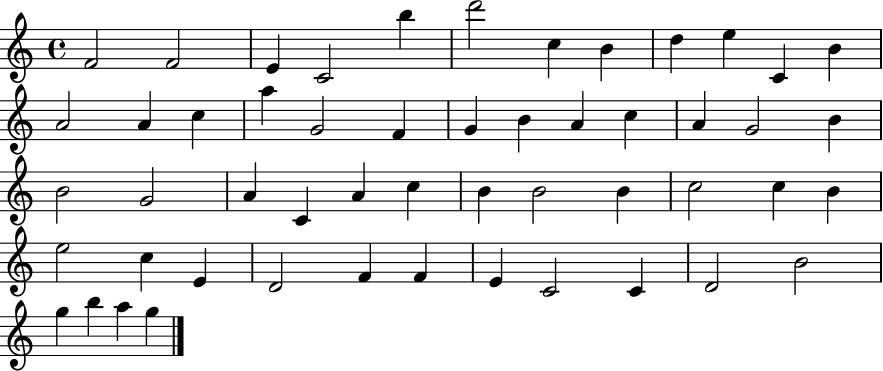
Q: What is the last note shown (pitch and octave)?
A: G5